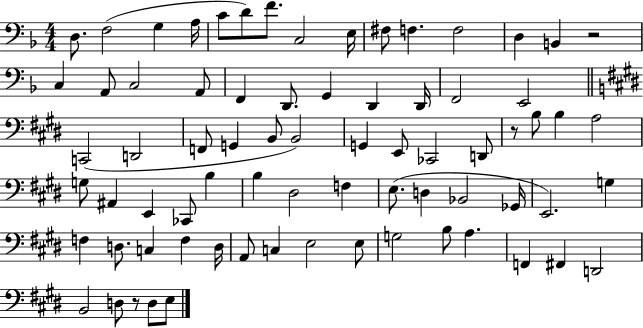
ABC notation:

X:1
T:
M:4/4
L:1/8
K:F clef=bass
D,3/2 (F,4 G,2 A,/2 | C D) F3/2 C,4 E,/2 | ^F, =F,3 =F,4 | D,2 =B,,2 z4 |
C,2 A,, C,4 A,, | F,,2 D,,3/2 G,,2 D,,2 D,,/2 | F,,4 E,,4 ||
K:E clef=bass
(=C,,4 =D,,4 | =F,, =G,,2 B,, B,,4) | =G,,2 E,, _C,,4 =D,, | z B, B,2 A,4 |
=G, ^A,,2 E,,2 _C,, B,2 | B,2 D,4 =F,2 | (E,3/2 =D,2 _B,,4 _G,,/2 | E,,6) =G,2 |
=F,2 =D,3/2 =C,2 =F,2 =D,/2 | A,, =C,2 E,4 E, | =G,4 B, A,3 | =F,,2 ^F,,2 =D,,4 |
B,,4 =D, z =D, E, |]